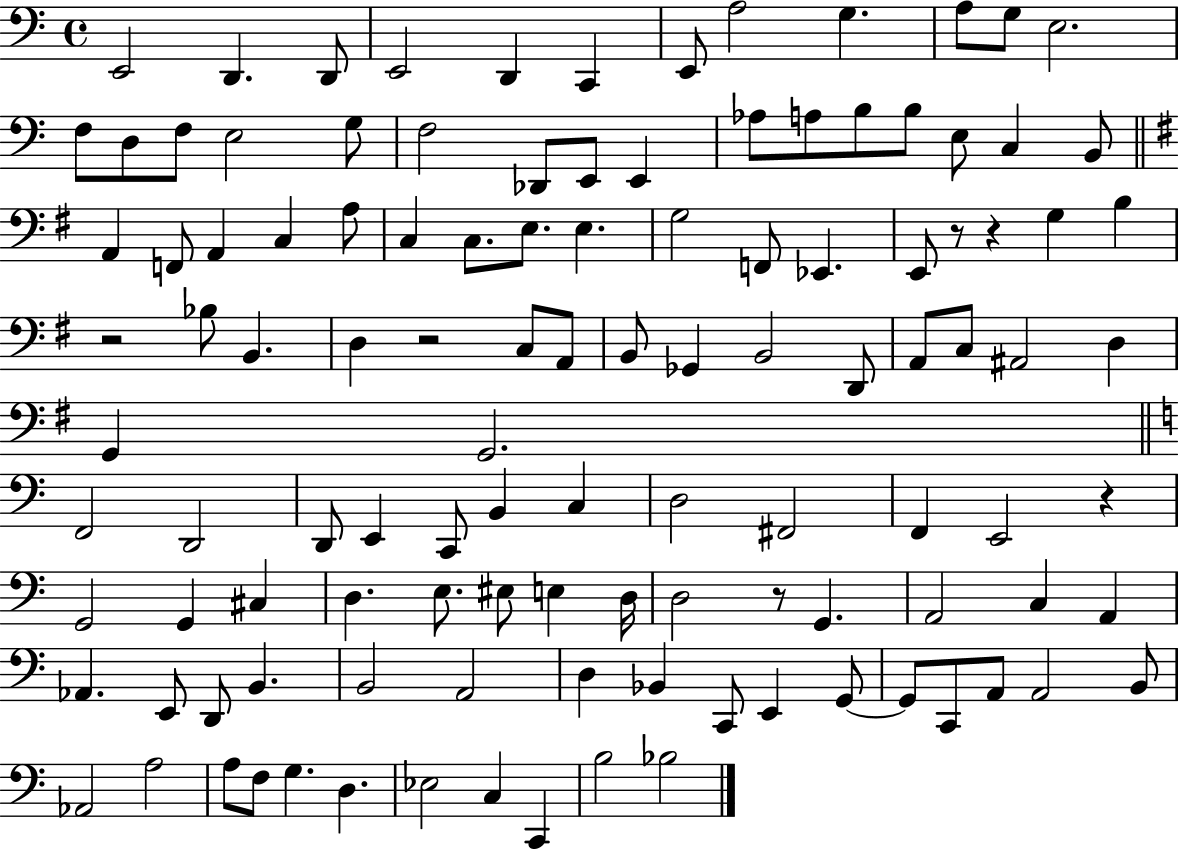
{
  \clef bass
  \time 4/4
  \defaultTimeSignature
  \key c \major
  e,2 d,4. d,8 | e,2 d,4 c,4 | e,8 a2 g4. | a8 g8 e2. | \break f8 d8 f8 e2 g8 | f2 des,8 e,8 e,4 | aes8 a8 b8 b8 e8 c4 b,8 | \bar "||" \break \key g \major a,4 f,8 a,4 c4 a8 | c4 c8. e8. e4. | g2 f,8 ees,4. | e,8 r8 r4 g4 b4 | \break r2 bes8 b,4. | d4 r2 c8 a,8 | b,8 ges,4 b,2 d,8 | a,8 c8 ais,2 d4 | \break g,4 g,2. | \bar "||" \break \key c \major f,2 d,2 | d,8 e,4 c,8 b,4 c4 | d2 fis,2 | f,4 e,2 r4 | \break g,2 g,4 cis4 | d4. e8. eis8 e4 d16 | d2 r8 g,4. | a,2 c4 a,4 | \break aes,4. e,8 d,8 b,4. | b,2 a,2 | d4 bes,4 c,8 e,4 g,8~ | g,8 c,8 a,8 a,2 b,8 | \break aes,2 a2 | a8 f8 g4. d4. | ees2 c4 c,4 | b2 bes2 | \break \bar "|."
}